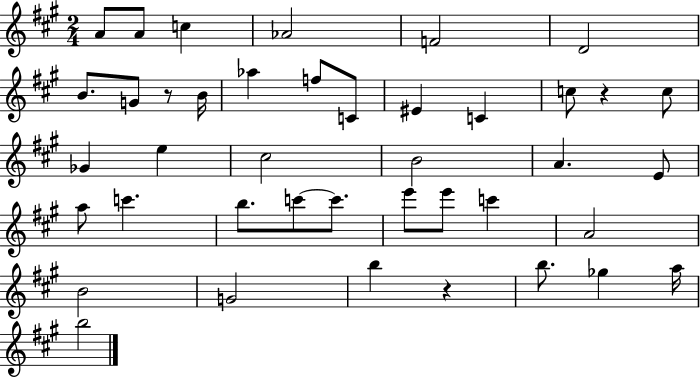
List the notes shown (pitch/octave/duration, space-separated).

A4/e A4/e C5/q Ab4/h F4/h D4/h B4/e. G4/e R/e B4/s Ab5/q F5/e C4/e E#4/q C4/q C5/e R/q C5/e Gb4/q E5/q C#5/h B4/h A4/q. E4/e A5/e C6/q. B5/e. C6/e C6/e. E6/e E6/e C6/q A4/h B4/h G4/h B5/q R/q B5/e. Gb5/q A5/s B5/h